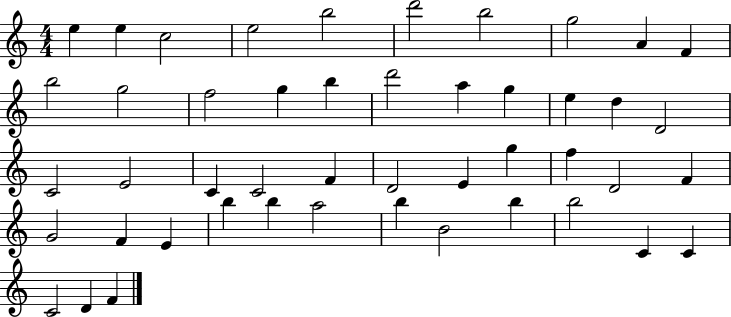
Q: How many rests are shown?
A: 0